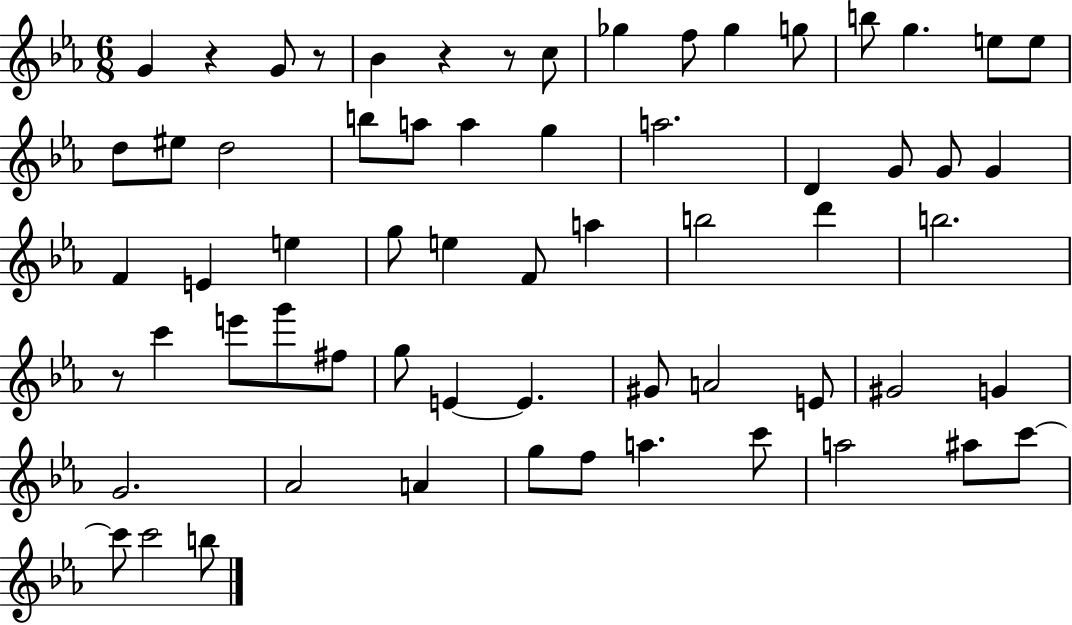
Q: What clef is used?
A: treble